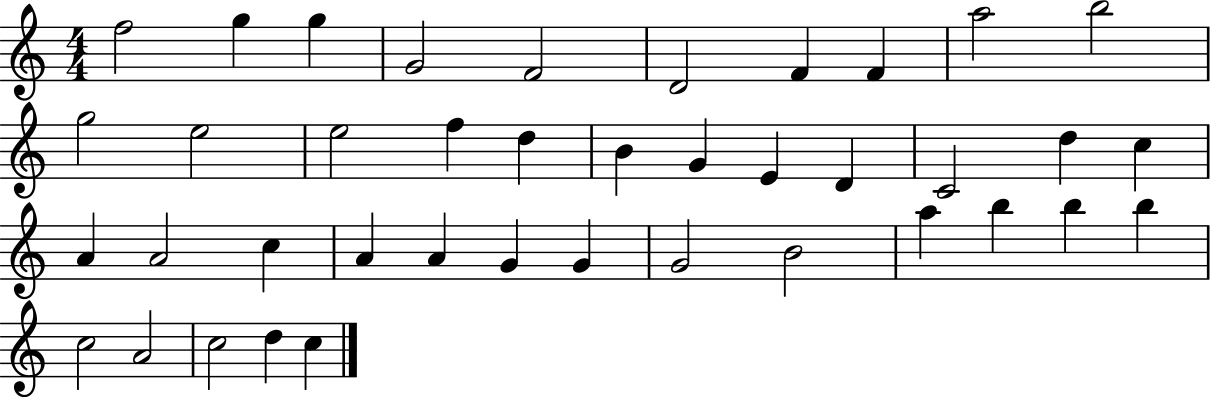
X:1
T:
M:4/4
L:1/8
K:C
f4 g2 g2 | G4 F4 | D4 F2 F2 | a4 b4 |
g4 e4 | e4 f2 d2 | B2 G2 E2 D2 | C4 d2 c2 |
A2 A4 c2 | A2 A2 G2 G2 | G4 B4 | a2 b2 b2 b2 |
c4 A4 | c4 d2 c2 |]